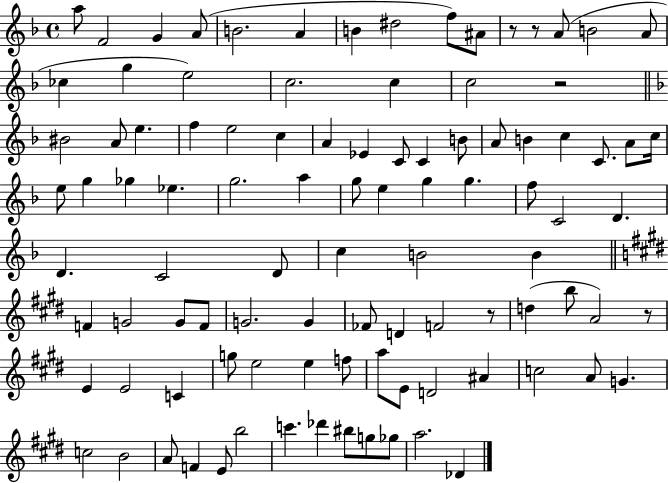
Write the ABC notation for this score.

X:1
T:
M:C
L:1/8
K:F
a F4 G2 (A | =B6 A2 | =B2 ^d4 f) ^A | z z (A =B4 A |
_c2 g2 e4) | c6 c2 | c4 z4 ||
K:Dm
^B4 A e3 | f2 e4 c2 | A2 _E2 C C2 =B | A =B2 c2 C3/2 A c/2 |
e g2 _g2 _e3 | g6 a2 | g e2 g2 g3 | f C4 D3 |
D3 C4 D | c2 =B4 =B2 ||
K:E
=F2 =G4 =G =F | =G6 =G2 | _F =D2 =F4 z | (=d2 b A4) z |
E2 E4 =C2 | =g e4 e2 =f | a E =D4 ^A2 | =c4 A =G3 |
=c4 B4 | A =F2 E b4 | =c'3 _d'2 ^b =g _g | a6 _D2 |]